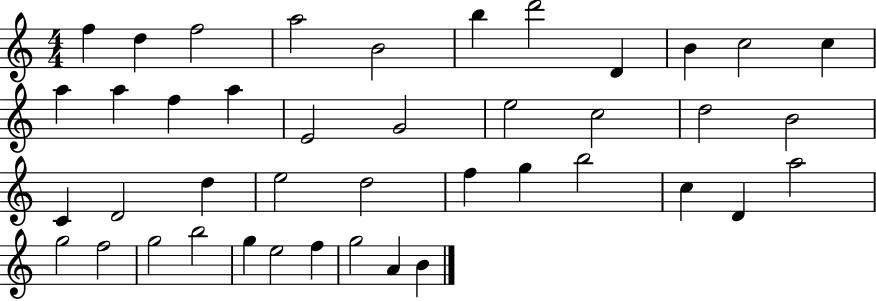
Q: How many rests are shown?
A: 0